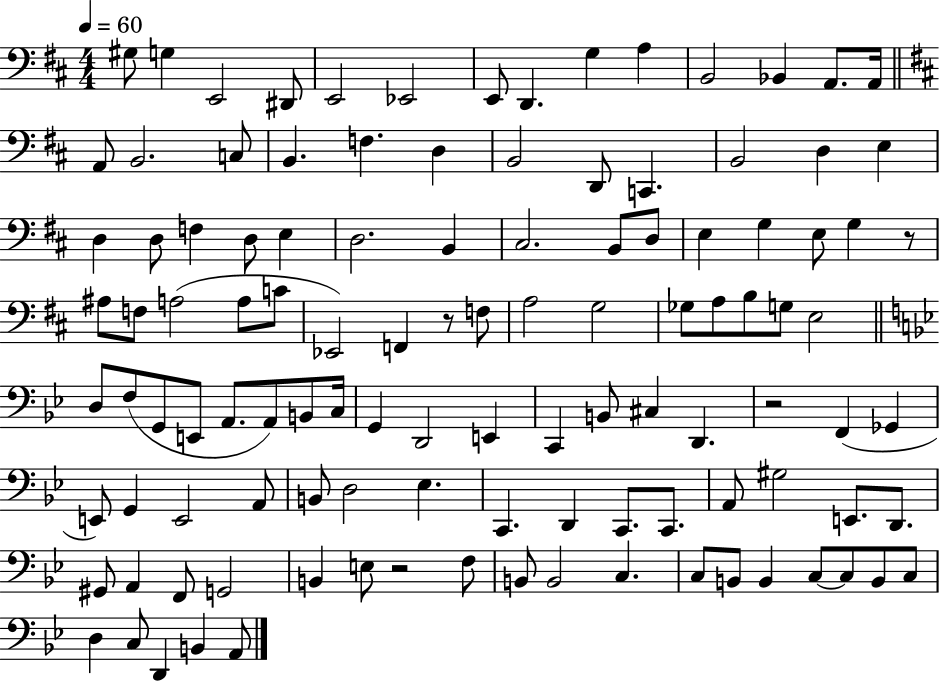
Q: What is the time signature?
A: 4/4